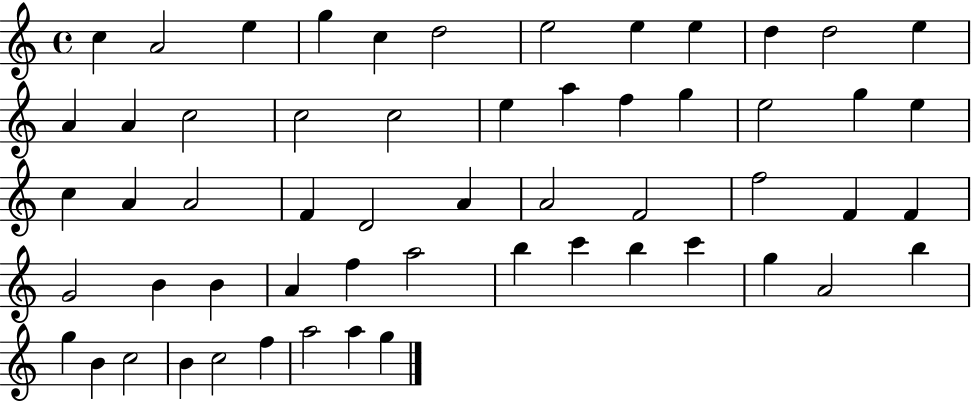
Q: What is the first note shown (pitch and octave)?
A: C5